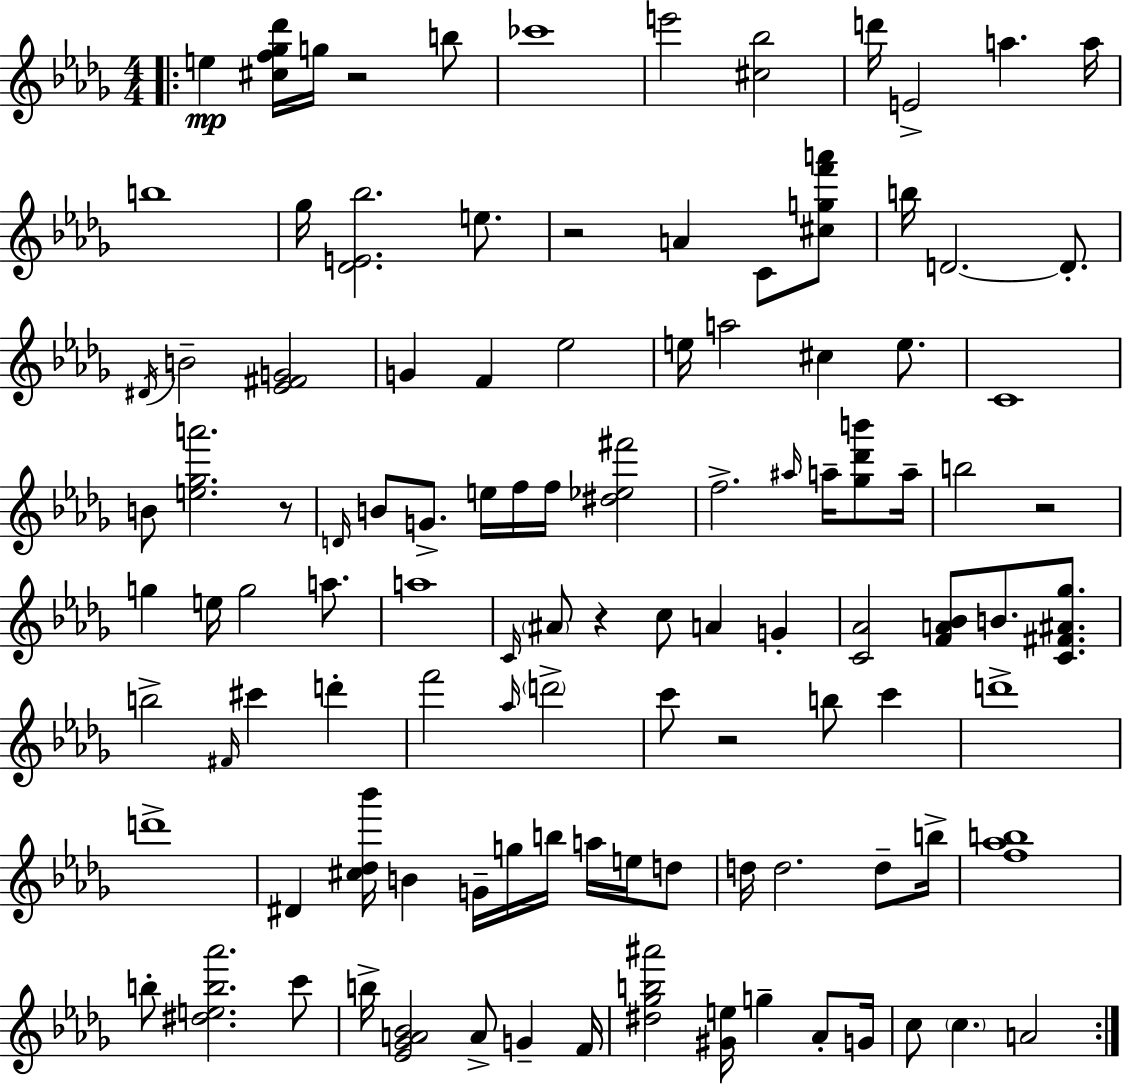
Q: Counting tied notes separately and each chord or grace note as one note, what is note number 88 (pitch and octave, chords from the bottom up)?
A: B5